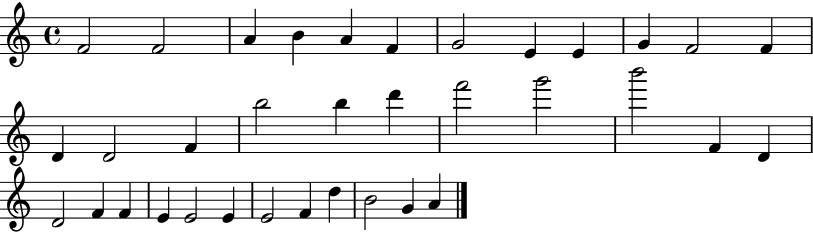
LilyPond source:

{
  \clef treble
  \time 4/4
  \defaultTimeSignature
  \key c \major
  f'2 f'2 | a'4 b'4 a'4 f'4 | g'2 e'4 e'4 | g'4 f'2 f'4 | \break d'4 d'2 f'4 | b''2 b''4 d'''4 | f'''2 g'''2 | b'''2 f'4 d'4 | \break d'2 f'4 f'4 | e'4 e'2 e'4 | e'2 f'4 d''4 | b'2 g'4 a'4 | \break \bar "|."
}